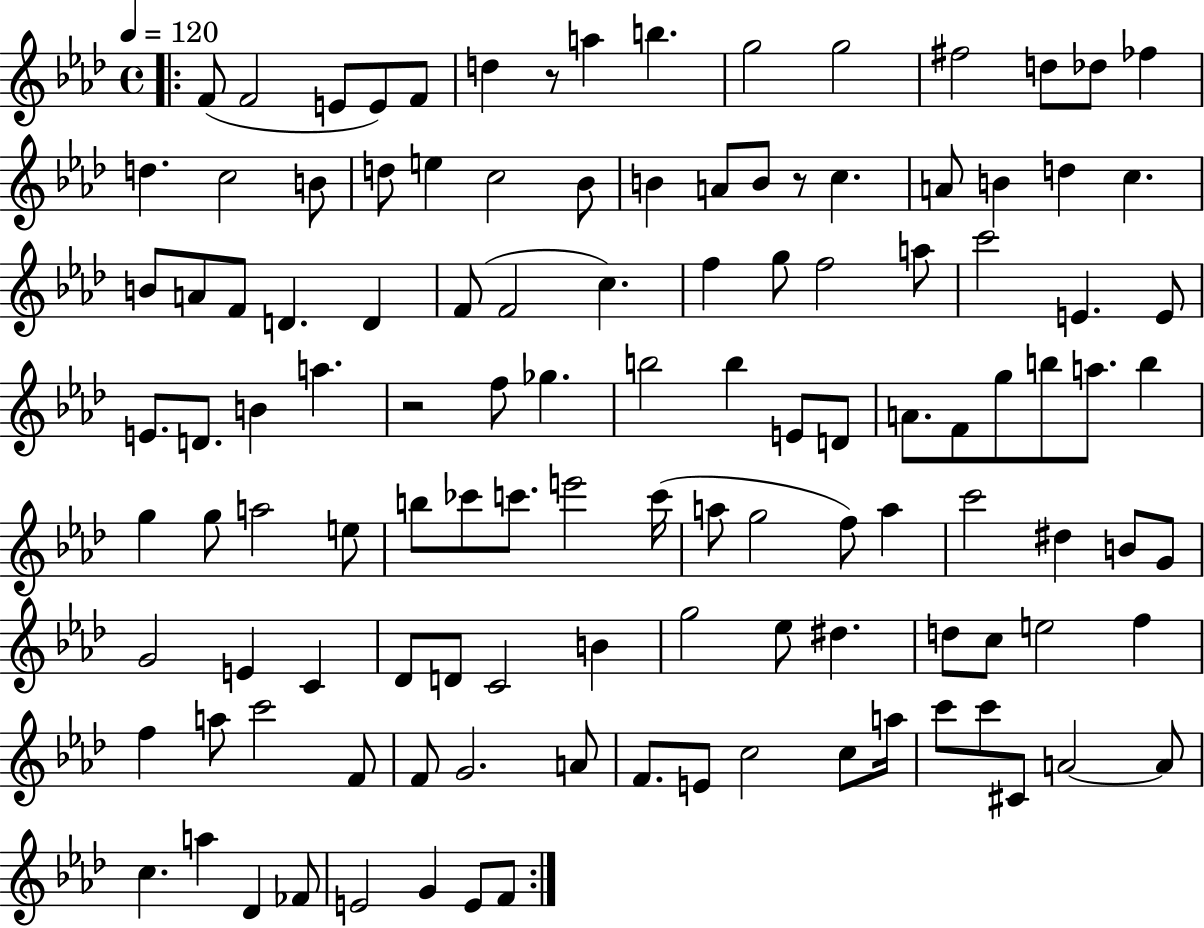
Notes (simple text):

F4/e F4/h E4/e E4/e F4/e D5/q R/e A5/q B5/q. G5/h G5/h F#5/h D5/e Db5/e Fb5/q D5/q. C5/h B4/e D5/e E5/q C5/h Bb4/e B4/q A4/e B4/e R/e C5/q. A4/e B4/q D5/q C5/q. B4/e A4/e F4/e D4/q. D4/q F4/e F4/h C5/q. F5/q G5/e F5/h A5/e C6/h E4/q. E4/e E4/e. D4/e. B4/q A5/q. R/h F5/e Gb5/q. B5/h B5/q E4/e D4/e A4/e. F4/e G5/e B5/e A5/e. B5/q G5/q G5/e A5/h E5/e B5/e Cb6/e C6/e. E6/h C6/s A5/e G5/h F5/e A5/q C6/h D#5/q B4/e G4/e G4/h E4/q C4/q Db4/e D4/e C4/h B4/q G5/h Eb5/e D#5/q. D5/e C5/e E5/h F5/q F5/q A5/e C6/h F4/e F4/e G4/h. A4/e F4/e. E4/e C5/h C5/e A5/s C6/e C6/e C#4/e A4/h A4/e C5/q. A5/q Db4/q Fb4/e E4/h G4/q E4/e F4/e